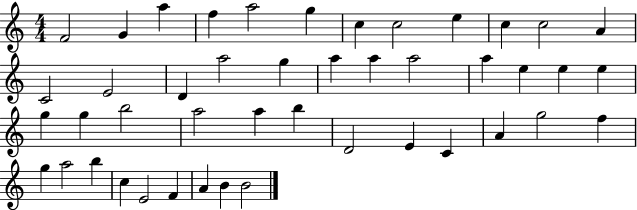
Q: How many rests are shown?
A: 0